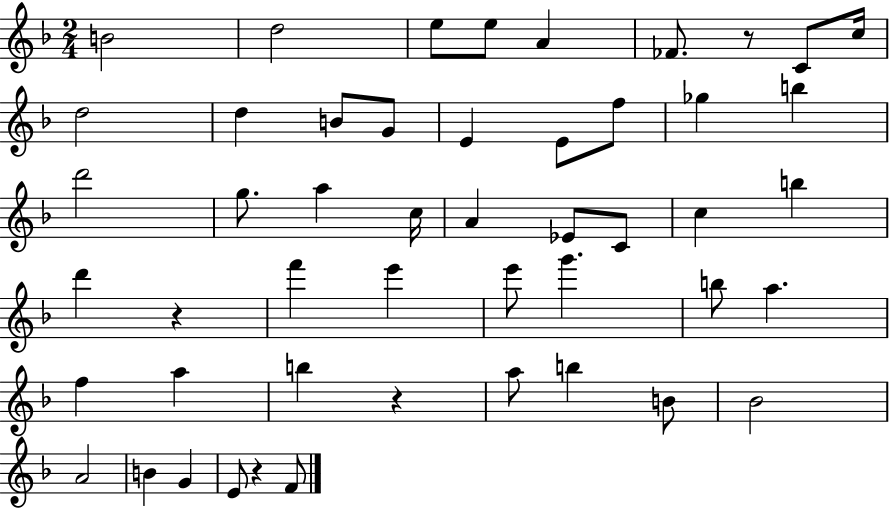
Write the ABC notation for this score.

X:1
T:
M:2/4
L:1/8
K:F
=B4 | d4 | e e A2 | _F3/2 z C c/2 |
d4 | d2 =B G | E2 E f | _g2 =b2 |
d'4 | g3/2 a2 c/2 | A2 _E C | c2 =b2 |
d'2 z2 | f'2 e'2 | e' g'3 | =b a3 |
f2 a2 | =b2 z2 | a =b2 =B | B4 |
A4 | =B2 G2 | E z2 F |]